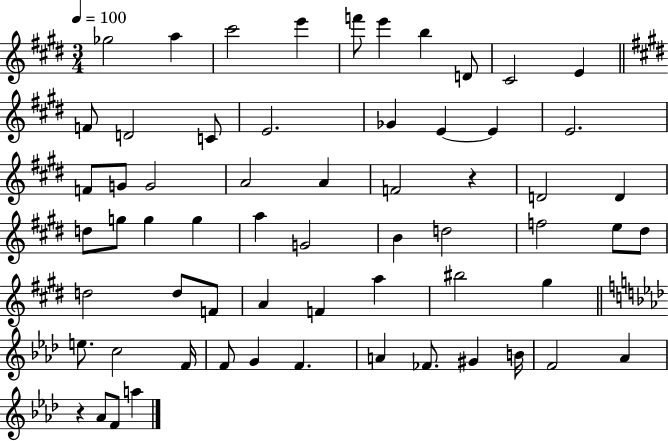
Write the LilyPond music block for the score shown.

{
  \clef treble
  \numericTimeSignature
  \time 3/4
  \key e \major
  \tempo 4 = 100
  ges''2 a''4 | cis'''2 e'''4 | f'''8 e'''4 b''4 d'8 | cis'2 e'4 | \break \bar "||" \break \key e \major f'8 d'2 c'8 | e'2. | ges'4 e'4~ e'4 | e'2. | \break f'8 g'8 g'2 | a'2 a'4 | f'2 r4 | d'2 d'4 | \break d''8 g''8 g''4 g''4 | a''4 g'2 | b'4 d''2 | f''2 e''8 dis''8 | \break d''2 d''8 f'8 | a'4 f'4 a''4 | bis''2 gis''4 | \bar "||" \break \key aes \major e''8. c''2 f'16 | f'8 g'4 f'4. | a'4 fes'8. gis'4 b'16 | f'2 aes'4 | \break r4 aes'8 f'8 a''4 | \bar "|."
}